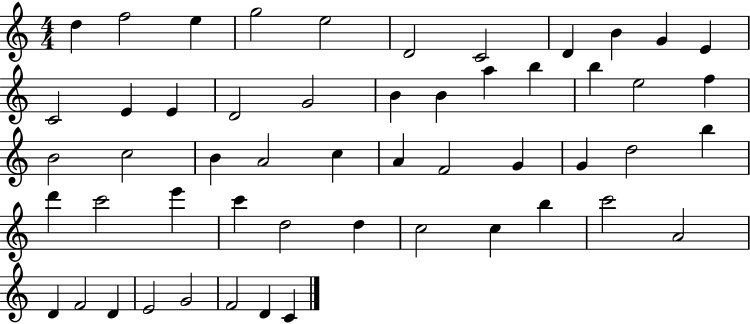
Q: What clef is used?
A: treble